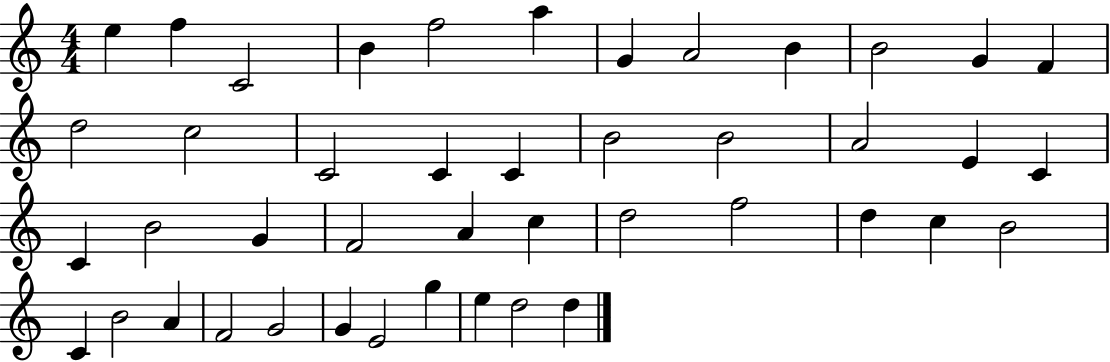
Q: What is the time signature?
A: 4/4